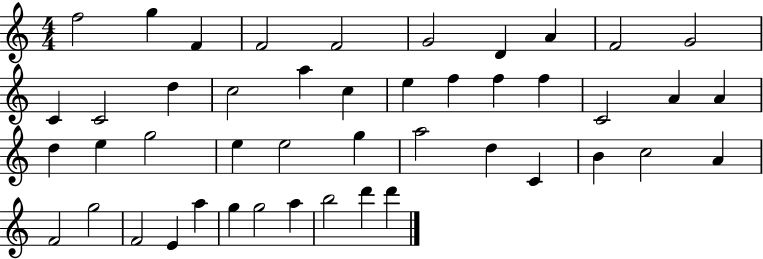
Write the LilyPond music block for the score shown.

{
  \clef treble
  \numericTimeSignature
  \time 4/4
  \key c \major
  f''2 g''4 f'4 | f'2 f'2 | g'2 d'4 a'4 | f'2 g'2 | \break c'4 c'2 d''4 | c''2 a''4 c''4 | e''4 f''4 f''4 f''4 | c'2 a'4 a'4 | \break d''4 e''4 g''2 | e''4 e''2 g''4 | a''2 d''4 c'4 | b'4 c''2 a'4 | \break f'2 g''2 | f'2 e'4 a''4 | g''4 g''2 a''4 | b''2 d'''4 d'''4 | \break \bar "|."
}